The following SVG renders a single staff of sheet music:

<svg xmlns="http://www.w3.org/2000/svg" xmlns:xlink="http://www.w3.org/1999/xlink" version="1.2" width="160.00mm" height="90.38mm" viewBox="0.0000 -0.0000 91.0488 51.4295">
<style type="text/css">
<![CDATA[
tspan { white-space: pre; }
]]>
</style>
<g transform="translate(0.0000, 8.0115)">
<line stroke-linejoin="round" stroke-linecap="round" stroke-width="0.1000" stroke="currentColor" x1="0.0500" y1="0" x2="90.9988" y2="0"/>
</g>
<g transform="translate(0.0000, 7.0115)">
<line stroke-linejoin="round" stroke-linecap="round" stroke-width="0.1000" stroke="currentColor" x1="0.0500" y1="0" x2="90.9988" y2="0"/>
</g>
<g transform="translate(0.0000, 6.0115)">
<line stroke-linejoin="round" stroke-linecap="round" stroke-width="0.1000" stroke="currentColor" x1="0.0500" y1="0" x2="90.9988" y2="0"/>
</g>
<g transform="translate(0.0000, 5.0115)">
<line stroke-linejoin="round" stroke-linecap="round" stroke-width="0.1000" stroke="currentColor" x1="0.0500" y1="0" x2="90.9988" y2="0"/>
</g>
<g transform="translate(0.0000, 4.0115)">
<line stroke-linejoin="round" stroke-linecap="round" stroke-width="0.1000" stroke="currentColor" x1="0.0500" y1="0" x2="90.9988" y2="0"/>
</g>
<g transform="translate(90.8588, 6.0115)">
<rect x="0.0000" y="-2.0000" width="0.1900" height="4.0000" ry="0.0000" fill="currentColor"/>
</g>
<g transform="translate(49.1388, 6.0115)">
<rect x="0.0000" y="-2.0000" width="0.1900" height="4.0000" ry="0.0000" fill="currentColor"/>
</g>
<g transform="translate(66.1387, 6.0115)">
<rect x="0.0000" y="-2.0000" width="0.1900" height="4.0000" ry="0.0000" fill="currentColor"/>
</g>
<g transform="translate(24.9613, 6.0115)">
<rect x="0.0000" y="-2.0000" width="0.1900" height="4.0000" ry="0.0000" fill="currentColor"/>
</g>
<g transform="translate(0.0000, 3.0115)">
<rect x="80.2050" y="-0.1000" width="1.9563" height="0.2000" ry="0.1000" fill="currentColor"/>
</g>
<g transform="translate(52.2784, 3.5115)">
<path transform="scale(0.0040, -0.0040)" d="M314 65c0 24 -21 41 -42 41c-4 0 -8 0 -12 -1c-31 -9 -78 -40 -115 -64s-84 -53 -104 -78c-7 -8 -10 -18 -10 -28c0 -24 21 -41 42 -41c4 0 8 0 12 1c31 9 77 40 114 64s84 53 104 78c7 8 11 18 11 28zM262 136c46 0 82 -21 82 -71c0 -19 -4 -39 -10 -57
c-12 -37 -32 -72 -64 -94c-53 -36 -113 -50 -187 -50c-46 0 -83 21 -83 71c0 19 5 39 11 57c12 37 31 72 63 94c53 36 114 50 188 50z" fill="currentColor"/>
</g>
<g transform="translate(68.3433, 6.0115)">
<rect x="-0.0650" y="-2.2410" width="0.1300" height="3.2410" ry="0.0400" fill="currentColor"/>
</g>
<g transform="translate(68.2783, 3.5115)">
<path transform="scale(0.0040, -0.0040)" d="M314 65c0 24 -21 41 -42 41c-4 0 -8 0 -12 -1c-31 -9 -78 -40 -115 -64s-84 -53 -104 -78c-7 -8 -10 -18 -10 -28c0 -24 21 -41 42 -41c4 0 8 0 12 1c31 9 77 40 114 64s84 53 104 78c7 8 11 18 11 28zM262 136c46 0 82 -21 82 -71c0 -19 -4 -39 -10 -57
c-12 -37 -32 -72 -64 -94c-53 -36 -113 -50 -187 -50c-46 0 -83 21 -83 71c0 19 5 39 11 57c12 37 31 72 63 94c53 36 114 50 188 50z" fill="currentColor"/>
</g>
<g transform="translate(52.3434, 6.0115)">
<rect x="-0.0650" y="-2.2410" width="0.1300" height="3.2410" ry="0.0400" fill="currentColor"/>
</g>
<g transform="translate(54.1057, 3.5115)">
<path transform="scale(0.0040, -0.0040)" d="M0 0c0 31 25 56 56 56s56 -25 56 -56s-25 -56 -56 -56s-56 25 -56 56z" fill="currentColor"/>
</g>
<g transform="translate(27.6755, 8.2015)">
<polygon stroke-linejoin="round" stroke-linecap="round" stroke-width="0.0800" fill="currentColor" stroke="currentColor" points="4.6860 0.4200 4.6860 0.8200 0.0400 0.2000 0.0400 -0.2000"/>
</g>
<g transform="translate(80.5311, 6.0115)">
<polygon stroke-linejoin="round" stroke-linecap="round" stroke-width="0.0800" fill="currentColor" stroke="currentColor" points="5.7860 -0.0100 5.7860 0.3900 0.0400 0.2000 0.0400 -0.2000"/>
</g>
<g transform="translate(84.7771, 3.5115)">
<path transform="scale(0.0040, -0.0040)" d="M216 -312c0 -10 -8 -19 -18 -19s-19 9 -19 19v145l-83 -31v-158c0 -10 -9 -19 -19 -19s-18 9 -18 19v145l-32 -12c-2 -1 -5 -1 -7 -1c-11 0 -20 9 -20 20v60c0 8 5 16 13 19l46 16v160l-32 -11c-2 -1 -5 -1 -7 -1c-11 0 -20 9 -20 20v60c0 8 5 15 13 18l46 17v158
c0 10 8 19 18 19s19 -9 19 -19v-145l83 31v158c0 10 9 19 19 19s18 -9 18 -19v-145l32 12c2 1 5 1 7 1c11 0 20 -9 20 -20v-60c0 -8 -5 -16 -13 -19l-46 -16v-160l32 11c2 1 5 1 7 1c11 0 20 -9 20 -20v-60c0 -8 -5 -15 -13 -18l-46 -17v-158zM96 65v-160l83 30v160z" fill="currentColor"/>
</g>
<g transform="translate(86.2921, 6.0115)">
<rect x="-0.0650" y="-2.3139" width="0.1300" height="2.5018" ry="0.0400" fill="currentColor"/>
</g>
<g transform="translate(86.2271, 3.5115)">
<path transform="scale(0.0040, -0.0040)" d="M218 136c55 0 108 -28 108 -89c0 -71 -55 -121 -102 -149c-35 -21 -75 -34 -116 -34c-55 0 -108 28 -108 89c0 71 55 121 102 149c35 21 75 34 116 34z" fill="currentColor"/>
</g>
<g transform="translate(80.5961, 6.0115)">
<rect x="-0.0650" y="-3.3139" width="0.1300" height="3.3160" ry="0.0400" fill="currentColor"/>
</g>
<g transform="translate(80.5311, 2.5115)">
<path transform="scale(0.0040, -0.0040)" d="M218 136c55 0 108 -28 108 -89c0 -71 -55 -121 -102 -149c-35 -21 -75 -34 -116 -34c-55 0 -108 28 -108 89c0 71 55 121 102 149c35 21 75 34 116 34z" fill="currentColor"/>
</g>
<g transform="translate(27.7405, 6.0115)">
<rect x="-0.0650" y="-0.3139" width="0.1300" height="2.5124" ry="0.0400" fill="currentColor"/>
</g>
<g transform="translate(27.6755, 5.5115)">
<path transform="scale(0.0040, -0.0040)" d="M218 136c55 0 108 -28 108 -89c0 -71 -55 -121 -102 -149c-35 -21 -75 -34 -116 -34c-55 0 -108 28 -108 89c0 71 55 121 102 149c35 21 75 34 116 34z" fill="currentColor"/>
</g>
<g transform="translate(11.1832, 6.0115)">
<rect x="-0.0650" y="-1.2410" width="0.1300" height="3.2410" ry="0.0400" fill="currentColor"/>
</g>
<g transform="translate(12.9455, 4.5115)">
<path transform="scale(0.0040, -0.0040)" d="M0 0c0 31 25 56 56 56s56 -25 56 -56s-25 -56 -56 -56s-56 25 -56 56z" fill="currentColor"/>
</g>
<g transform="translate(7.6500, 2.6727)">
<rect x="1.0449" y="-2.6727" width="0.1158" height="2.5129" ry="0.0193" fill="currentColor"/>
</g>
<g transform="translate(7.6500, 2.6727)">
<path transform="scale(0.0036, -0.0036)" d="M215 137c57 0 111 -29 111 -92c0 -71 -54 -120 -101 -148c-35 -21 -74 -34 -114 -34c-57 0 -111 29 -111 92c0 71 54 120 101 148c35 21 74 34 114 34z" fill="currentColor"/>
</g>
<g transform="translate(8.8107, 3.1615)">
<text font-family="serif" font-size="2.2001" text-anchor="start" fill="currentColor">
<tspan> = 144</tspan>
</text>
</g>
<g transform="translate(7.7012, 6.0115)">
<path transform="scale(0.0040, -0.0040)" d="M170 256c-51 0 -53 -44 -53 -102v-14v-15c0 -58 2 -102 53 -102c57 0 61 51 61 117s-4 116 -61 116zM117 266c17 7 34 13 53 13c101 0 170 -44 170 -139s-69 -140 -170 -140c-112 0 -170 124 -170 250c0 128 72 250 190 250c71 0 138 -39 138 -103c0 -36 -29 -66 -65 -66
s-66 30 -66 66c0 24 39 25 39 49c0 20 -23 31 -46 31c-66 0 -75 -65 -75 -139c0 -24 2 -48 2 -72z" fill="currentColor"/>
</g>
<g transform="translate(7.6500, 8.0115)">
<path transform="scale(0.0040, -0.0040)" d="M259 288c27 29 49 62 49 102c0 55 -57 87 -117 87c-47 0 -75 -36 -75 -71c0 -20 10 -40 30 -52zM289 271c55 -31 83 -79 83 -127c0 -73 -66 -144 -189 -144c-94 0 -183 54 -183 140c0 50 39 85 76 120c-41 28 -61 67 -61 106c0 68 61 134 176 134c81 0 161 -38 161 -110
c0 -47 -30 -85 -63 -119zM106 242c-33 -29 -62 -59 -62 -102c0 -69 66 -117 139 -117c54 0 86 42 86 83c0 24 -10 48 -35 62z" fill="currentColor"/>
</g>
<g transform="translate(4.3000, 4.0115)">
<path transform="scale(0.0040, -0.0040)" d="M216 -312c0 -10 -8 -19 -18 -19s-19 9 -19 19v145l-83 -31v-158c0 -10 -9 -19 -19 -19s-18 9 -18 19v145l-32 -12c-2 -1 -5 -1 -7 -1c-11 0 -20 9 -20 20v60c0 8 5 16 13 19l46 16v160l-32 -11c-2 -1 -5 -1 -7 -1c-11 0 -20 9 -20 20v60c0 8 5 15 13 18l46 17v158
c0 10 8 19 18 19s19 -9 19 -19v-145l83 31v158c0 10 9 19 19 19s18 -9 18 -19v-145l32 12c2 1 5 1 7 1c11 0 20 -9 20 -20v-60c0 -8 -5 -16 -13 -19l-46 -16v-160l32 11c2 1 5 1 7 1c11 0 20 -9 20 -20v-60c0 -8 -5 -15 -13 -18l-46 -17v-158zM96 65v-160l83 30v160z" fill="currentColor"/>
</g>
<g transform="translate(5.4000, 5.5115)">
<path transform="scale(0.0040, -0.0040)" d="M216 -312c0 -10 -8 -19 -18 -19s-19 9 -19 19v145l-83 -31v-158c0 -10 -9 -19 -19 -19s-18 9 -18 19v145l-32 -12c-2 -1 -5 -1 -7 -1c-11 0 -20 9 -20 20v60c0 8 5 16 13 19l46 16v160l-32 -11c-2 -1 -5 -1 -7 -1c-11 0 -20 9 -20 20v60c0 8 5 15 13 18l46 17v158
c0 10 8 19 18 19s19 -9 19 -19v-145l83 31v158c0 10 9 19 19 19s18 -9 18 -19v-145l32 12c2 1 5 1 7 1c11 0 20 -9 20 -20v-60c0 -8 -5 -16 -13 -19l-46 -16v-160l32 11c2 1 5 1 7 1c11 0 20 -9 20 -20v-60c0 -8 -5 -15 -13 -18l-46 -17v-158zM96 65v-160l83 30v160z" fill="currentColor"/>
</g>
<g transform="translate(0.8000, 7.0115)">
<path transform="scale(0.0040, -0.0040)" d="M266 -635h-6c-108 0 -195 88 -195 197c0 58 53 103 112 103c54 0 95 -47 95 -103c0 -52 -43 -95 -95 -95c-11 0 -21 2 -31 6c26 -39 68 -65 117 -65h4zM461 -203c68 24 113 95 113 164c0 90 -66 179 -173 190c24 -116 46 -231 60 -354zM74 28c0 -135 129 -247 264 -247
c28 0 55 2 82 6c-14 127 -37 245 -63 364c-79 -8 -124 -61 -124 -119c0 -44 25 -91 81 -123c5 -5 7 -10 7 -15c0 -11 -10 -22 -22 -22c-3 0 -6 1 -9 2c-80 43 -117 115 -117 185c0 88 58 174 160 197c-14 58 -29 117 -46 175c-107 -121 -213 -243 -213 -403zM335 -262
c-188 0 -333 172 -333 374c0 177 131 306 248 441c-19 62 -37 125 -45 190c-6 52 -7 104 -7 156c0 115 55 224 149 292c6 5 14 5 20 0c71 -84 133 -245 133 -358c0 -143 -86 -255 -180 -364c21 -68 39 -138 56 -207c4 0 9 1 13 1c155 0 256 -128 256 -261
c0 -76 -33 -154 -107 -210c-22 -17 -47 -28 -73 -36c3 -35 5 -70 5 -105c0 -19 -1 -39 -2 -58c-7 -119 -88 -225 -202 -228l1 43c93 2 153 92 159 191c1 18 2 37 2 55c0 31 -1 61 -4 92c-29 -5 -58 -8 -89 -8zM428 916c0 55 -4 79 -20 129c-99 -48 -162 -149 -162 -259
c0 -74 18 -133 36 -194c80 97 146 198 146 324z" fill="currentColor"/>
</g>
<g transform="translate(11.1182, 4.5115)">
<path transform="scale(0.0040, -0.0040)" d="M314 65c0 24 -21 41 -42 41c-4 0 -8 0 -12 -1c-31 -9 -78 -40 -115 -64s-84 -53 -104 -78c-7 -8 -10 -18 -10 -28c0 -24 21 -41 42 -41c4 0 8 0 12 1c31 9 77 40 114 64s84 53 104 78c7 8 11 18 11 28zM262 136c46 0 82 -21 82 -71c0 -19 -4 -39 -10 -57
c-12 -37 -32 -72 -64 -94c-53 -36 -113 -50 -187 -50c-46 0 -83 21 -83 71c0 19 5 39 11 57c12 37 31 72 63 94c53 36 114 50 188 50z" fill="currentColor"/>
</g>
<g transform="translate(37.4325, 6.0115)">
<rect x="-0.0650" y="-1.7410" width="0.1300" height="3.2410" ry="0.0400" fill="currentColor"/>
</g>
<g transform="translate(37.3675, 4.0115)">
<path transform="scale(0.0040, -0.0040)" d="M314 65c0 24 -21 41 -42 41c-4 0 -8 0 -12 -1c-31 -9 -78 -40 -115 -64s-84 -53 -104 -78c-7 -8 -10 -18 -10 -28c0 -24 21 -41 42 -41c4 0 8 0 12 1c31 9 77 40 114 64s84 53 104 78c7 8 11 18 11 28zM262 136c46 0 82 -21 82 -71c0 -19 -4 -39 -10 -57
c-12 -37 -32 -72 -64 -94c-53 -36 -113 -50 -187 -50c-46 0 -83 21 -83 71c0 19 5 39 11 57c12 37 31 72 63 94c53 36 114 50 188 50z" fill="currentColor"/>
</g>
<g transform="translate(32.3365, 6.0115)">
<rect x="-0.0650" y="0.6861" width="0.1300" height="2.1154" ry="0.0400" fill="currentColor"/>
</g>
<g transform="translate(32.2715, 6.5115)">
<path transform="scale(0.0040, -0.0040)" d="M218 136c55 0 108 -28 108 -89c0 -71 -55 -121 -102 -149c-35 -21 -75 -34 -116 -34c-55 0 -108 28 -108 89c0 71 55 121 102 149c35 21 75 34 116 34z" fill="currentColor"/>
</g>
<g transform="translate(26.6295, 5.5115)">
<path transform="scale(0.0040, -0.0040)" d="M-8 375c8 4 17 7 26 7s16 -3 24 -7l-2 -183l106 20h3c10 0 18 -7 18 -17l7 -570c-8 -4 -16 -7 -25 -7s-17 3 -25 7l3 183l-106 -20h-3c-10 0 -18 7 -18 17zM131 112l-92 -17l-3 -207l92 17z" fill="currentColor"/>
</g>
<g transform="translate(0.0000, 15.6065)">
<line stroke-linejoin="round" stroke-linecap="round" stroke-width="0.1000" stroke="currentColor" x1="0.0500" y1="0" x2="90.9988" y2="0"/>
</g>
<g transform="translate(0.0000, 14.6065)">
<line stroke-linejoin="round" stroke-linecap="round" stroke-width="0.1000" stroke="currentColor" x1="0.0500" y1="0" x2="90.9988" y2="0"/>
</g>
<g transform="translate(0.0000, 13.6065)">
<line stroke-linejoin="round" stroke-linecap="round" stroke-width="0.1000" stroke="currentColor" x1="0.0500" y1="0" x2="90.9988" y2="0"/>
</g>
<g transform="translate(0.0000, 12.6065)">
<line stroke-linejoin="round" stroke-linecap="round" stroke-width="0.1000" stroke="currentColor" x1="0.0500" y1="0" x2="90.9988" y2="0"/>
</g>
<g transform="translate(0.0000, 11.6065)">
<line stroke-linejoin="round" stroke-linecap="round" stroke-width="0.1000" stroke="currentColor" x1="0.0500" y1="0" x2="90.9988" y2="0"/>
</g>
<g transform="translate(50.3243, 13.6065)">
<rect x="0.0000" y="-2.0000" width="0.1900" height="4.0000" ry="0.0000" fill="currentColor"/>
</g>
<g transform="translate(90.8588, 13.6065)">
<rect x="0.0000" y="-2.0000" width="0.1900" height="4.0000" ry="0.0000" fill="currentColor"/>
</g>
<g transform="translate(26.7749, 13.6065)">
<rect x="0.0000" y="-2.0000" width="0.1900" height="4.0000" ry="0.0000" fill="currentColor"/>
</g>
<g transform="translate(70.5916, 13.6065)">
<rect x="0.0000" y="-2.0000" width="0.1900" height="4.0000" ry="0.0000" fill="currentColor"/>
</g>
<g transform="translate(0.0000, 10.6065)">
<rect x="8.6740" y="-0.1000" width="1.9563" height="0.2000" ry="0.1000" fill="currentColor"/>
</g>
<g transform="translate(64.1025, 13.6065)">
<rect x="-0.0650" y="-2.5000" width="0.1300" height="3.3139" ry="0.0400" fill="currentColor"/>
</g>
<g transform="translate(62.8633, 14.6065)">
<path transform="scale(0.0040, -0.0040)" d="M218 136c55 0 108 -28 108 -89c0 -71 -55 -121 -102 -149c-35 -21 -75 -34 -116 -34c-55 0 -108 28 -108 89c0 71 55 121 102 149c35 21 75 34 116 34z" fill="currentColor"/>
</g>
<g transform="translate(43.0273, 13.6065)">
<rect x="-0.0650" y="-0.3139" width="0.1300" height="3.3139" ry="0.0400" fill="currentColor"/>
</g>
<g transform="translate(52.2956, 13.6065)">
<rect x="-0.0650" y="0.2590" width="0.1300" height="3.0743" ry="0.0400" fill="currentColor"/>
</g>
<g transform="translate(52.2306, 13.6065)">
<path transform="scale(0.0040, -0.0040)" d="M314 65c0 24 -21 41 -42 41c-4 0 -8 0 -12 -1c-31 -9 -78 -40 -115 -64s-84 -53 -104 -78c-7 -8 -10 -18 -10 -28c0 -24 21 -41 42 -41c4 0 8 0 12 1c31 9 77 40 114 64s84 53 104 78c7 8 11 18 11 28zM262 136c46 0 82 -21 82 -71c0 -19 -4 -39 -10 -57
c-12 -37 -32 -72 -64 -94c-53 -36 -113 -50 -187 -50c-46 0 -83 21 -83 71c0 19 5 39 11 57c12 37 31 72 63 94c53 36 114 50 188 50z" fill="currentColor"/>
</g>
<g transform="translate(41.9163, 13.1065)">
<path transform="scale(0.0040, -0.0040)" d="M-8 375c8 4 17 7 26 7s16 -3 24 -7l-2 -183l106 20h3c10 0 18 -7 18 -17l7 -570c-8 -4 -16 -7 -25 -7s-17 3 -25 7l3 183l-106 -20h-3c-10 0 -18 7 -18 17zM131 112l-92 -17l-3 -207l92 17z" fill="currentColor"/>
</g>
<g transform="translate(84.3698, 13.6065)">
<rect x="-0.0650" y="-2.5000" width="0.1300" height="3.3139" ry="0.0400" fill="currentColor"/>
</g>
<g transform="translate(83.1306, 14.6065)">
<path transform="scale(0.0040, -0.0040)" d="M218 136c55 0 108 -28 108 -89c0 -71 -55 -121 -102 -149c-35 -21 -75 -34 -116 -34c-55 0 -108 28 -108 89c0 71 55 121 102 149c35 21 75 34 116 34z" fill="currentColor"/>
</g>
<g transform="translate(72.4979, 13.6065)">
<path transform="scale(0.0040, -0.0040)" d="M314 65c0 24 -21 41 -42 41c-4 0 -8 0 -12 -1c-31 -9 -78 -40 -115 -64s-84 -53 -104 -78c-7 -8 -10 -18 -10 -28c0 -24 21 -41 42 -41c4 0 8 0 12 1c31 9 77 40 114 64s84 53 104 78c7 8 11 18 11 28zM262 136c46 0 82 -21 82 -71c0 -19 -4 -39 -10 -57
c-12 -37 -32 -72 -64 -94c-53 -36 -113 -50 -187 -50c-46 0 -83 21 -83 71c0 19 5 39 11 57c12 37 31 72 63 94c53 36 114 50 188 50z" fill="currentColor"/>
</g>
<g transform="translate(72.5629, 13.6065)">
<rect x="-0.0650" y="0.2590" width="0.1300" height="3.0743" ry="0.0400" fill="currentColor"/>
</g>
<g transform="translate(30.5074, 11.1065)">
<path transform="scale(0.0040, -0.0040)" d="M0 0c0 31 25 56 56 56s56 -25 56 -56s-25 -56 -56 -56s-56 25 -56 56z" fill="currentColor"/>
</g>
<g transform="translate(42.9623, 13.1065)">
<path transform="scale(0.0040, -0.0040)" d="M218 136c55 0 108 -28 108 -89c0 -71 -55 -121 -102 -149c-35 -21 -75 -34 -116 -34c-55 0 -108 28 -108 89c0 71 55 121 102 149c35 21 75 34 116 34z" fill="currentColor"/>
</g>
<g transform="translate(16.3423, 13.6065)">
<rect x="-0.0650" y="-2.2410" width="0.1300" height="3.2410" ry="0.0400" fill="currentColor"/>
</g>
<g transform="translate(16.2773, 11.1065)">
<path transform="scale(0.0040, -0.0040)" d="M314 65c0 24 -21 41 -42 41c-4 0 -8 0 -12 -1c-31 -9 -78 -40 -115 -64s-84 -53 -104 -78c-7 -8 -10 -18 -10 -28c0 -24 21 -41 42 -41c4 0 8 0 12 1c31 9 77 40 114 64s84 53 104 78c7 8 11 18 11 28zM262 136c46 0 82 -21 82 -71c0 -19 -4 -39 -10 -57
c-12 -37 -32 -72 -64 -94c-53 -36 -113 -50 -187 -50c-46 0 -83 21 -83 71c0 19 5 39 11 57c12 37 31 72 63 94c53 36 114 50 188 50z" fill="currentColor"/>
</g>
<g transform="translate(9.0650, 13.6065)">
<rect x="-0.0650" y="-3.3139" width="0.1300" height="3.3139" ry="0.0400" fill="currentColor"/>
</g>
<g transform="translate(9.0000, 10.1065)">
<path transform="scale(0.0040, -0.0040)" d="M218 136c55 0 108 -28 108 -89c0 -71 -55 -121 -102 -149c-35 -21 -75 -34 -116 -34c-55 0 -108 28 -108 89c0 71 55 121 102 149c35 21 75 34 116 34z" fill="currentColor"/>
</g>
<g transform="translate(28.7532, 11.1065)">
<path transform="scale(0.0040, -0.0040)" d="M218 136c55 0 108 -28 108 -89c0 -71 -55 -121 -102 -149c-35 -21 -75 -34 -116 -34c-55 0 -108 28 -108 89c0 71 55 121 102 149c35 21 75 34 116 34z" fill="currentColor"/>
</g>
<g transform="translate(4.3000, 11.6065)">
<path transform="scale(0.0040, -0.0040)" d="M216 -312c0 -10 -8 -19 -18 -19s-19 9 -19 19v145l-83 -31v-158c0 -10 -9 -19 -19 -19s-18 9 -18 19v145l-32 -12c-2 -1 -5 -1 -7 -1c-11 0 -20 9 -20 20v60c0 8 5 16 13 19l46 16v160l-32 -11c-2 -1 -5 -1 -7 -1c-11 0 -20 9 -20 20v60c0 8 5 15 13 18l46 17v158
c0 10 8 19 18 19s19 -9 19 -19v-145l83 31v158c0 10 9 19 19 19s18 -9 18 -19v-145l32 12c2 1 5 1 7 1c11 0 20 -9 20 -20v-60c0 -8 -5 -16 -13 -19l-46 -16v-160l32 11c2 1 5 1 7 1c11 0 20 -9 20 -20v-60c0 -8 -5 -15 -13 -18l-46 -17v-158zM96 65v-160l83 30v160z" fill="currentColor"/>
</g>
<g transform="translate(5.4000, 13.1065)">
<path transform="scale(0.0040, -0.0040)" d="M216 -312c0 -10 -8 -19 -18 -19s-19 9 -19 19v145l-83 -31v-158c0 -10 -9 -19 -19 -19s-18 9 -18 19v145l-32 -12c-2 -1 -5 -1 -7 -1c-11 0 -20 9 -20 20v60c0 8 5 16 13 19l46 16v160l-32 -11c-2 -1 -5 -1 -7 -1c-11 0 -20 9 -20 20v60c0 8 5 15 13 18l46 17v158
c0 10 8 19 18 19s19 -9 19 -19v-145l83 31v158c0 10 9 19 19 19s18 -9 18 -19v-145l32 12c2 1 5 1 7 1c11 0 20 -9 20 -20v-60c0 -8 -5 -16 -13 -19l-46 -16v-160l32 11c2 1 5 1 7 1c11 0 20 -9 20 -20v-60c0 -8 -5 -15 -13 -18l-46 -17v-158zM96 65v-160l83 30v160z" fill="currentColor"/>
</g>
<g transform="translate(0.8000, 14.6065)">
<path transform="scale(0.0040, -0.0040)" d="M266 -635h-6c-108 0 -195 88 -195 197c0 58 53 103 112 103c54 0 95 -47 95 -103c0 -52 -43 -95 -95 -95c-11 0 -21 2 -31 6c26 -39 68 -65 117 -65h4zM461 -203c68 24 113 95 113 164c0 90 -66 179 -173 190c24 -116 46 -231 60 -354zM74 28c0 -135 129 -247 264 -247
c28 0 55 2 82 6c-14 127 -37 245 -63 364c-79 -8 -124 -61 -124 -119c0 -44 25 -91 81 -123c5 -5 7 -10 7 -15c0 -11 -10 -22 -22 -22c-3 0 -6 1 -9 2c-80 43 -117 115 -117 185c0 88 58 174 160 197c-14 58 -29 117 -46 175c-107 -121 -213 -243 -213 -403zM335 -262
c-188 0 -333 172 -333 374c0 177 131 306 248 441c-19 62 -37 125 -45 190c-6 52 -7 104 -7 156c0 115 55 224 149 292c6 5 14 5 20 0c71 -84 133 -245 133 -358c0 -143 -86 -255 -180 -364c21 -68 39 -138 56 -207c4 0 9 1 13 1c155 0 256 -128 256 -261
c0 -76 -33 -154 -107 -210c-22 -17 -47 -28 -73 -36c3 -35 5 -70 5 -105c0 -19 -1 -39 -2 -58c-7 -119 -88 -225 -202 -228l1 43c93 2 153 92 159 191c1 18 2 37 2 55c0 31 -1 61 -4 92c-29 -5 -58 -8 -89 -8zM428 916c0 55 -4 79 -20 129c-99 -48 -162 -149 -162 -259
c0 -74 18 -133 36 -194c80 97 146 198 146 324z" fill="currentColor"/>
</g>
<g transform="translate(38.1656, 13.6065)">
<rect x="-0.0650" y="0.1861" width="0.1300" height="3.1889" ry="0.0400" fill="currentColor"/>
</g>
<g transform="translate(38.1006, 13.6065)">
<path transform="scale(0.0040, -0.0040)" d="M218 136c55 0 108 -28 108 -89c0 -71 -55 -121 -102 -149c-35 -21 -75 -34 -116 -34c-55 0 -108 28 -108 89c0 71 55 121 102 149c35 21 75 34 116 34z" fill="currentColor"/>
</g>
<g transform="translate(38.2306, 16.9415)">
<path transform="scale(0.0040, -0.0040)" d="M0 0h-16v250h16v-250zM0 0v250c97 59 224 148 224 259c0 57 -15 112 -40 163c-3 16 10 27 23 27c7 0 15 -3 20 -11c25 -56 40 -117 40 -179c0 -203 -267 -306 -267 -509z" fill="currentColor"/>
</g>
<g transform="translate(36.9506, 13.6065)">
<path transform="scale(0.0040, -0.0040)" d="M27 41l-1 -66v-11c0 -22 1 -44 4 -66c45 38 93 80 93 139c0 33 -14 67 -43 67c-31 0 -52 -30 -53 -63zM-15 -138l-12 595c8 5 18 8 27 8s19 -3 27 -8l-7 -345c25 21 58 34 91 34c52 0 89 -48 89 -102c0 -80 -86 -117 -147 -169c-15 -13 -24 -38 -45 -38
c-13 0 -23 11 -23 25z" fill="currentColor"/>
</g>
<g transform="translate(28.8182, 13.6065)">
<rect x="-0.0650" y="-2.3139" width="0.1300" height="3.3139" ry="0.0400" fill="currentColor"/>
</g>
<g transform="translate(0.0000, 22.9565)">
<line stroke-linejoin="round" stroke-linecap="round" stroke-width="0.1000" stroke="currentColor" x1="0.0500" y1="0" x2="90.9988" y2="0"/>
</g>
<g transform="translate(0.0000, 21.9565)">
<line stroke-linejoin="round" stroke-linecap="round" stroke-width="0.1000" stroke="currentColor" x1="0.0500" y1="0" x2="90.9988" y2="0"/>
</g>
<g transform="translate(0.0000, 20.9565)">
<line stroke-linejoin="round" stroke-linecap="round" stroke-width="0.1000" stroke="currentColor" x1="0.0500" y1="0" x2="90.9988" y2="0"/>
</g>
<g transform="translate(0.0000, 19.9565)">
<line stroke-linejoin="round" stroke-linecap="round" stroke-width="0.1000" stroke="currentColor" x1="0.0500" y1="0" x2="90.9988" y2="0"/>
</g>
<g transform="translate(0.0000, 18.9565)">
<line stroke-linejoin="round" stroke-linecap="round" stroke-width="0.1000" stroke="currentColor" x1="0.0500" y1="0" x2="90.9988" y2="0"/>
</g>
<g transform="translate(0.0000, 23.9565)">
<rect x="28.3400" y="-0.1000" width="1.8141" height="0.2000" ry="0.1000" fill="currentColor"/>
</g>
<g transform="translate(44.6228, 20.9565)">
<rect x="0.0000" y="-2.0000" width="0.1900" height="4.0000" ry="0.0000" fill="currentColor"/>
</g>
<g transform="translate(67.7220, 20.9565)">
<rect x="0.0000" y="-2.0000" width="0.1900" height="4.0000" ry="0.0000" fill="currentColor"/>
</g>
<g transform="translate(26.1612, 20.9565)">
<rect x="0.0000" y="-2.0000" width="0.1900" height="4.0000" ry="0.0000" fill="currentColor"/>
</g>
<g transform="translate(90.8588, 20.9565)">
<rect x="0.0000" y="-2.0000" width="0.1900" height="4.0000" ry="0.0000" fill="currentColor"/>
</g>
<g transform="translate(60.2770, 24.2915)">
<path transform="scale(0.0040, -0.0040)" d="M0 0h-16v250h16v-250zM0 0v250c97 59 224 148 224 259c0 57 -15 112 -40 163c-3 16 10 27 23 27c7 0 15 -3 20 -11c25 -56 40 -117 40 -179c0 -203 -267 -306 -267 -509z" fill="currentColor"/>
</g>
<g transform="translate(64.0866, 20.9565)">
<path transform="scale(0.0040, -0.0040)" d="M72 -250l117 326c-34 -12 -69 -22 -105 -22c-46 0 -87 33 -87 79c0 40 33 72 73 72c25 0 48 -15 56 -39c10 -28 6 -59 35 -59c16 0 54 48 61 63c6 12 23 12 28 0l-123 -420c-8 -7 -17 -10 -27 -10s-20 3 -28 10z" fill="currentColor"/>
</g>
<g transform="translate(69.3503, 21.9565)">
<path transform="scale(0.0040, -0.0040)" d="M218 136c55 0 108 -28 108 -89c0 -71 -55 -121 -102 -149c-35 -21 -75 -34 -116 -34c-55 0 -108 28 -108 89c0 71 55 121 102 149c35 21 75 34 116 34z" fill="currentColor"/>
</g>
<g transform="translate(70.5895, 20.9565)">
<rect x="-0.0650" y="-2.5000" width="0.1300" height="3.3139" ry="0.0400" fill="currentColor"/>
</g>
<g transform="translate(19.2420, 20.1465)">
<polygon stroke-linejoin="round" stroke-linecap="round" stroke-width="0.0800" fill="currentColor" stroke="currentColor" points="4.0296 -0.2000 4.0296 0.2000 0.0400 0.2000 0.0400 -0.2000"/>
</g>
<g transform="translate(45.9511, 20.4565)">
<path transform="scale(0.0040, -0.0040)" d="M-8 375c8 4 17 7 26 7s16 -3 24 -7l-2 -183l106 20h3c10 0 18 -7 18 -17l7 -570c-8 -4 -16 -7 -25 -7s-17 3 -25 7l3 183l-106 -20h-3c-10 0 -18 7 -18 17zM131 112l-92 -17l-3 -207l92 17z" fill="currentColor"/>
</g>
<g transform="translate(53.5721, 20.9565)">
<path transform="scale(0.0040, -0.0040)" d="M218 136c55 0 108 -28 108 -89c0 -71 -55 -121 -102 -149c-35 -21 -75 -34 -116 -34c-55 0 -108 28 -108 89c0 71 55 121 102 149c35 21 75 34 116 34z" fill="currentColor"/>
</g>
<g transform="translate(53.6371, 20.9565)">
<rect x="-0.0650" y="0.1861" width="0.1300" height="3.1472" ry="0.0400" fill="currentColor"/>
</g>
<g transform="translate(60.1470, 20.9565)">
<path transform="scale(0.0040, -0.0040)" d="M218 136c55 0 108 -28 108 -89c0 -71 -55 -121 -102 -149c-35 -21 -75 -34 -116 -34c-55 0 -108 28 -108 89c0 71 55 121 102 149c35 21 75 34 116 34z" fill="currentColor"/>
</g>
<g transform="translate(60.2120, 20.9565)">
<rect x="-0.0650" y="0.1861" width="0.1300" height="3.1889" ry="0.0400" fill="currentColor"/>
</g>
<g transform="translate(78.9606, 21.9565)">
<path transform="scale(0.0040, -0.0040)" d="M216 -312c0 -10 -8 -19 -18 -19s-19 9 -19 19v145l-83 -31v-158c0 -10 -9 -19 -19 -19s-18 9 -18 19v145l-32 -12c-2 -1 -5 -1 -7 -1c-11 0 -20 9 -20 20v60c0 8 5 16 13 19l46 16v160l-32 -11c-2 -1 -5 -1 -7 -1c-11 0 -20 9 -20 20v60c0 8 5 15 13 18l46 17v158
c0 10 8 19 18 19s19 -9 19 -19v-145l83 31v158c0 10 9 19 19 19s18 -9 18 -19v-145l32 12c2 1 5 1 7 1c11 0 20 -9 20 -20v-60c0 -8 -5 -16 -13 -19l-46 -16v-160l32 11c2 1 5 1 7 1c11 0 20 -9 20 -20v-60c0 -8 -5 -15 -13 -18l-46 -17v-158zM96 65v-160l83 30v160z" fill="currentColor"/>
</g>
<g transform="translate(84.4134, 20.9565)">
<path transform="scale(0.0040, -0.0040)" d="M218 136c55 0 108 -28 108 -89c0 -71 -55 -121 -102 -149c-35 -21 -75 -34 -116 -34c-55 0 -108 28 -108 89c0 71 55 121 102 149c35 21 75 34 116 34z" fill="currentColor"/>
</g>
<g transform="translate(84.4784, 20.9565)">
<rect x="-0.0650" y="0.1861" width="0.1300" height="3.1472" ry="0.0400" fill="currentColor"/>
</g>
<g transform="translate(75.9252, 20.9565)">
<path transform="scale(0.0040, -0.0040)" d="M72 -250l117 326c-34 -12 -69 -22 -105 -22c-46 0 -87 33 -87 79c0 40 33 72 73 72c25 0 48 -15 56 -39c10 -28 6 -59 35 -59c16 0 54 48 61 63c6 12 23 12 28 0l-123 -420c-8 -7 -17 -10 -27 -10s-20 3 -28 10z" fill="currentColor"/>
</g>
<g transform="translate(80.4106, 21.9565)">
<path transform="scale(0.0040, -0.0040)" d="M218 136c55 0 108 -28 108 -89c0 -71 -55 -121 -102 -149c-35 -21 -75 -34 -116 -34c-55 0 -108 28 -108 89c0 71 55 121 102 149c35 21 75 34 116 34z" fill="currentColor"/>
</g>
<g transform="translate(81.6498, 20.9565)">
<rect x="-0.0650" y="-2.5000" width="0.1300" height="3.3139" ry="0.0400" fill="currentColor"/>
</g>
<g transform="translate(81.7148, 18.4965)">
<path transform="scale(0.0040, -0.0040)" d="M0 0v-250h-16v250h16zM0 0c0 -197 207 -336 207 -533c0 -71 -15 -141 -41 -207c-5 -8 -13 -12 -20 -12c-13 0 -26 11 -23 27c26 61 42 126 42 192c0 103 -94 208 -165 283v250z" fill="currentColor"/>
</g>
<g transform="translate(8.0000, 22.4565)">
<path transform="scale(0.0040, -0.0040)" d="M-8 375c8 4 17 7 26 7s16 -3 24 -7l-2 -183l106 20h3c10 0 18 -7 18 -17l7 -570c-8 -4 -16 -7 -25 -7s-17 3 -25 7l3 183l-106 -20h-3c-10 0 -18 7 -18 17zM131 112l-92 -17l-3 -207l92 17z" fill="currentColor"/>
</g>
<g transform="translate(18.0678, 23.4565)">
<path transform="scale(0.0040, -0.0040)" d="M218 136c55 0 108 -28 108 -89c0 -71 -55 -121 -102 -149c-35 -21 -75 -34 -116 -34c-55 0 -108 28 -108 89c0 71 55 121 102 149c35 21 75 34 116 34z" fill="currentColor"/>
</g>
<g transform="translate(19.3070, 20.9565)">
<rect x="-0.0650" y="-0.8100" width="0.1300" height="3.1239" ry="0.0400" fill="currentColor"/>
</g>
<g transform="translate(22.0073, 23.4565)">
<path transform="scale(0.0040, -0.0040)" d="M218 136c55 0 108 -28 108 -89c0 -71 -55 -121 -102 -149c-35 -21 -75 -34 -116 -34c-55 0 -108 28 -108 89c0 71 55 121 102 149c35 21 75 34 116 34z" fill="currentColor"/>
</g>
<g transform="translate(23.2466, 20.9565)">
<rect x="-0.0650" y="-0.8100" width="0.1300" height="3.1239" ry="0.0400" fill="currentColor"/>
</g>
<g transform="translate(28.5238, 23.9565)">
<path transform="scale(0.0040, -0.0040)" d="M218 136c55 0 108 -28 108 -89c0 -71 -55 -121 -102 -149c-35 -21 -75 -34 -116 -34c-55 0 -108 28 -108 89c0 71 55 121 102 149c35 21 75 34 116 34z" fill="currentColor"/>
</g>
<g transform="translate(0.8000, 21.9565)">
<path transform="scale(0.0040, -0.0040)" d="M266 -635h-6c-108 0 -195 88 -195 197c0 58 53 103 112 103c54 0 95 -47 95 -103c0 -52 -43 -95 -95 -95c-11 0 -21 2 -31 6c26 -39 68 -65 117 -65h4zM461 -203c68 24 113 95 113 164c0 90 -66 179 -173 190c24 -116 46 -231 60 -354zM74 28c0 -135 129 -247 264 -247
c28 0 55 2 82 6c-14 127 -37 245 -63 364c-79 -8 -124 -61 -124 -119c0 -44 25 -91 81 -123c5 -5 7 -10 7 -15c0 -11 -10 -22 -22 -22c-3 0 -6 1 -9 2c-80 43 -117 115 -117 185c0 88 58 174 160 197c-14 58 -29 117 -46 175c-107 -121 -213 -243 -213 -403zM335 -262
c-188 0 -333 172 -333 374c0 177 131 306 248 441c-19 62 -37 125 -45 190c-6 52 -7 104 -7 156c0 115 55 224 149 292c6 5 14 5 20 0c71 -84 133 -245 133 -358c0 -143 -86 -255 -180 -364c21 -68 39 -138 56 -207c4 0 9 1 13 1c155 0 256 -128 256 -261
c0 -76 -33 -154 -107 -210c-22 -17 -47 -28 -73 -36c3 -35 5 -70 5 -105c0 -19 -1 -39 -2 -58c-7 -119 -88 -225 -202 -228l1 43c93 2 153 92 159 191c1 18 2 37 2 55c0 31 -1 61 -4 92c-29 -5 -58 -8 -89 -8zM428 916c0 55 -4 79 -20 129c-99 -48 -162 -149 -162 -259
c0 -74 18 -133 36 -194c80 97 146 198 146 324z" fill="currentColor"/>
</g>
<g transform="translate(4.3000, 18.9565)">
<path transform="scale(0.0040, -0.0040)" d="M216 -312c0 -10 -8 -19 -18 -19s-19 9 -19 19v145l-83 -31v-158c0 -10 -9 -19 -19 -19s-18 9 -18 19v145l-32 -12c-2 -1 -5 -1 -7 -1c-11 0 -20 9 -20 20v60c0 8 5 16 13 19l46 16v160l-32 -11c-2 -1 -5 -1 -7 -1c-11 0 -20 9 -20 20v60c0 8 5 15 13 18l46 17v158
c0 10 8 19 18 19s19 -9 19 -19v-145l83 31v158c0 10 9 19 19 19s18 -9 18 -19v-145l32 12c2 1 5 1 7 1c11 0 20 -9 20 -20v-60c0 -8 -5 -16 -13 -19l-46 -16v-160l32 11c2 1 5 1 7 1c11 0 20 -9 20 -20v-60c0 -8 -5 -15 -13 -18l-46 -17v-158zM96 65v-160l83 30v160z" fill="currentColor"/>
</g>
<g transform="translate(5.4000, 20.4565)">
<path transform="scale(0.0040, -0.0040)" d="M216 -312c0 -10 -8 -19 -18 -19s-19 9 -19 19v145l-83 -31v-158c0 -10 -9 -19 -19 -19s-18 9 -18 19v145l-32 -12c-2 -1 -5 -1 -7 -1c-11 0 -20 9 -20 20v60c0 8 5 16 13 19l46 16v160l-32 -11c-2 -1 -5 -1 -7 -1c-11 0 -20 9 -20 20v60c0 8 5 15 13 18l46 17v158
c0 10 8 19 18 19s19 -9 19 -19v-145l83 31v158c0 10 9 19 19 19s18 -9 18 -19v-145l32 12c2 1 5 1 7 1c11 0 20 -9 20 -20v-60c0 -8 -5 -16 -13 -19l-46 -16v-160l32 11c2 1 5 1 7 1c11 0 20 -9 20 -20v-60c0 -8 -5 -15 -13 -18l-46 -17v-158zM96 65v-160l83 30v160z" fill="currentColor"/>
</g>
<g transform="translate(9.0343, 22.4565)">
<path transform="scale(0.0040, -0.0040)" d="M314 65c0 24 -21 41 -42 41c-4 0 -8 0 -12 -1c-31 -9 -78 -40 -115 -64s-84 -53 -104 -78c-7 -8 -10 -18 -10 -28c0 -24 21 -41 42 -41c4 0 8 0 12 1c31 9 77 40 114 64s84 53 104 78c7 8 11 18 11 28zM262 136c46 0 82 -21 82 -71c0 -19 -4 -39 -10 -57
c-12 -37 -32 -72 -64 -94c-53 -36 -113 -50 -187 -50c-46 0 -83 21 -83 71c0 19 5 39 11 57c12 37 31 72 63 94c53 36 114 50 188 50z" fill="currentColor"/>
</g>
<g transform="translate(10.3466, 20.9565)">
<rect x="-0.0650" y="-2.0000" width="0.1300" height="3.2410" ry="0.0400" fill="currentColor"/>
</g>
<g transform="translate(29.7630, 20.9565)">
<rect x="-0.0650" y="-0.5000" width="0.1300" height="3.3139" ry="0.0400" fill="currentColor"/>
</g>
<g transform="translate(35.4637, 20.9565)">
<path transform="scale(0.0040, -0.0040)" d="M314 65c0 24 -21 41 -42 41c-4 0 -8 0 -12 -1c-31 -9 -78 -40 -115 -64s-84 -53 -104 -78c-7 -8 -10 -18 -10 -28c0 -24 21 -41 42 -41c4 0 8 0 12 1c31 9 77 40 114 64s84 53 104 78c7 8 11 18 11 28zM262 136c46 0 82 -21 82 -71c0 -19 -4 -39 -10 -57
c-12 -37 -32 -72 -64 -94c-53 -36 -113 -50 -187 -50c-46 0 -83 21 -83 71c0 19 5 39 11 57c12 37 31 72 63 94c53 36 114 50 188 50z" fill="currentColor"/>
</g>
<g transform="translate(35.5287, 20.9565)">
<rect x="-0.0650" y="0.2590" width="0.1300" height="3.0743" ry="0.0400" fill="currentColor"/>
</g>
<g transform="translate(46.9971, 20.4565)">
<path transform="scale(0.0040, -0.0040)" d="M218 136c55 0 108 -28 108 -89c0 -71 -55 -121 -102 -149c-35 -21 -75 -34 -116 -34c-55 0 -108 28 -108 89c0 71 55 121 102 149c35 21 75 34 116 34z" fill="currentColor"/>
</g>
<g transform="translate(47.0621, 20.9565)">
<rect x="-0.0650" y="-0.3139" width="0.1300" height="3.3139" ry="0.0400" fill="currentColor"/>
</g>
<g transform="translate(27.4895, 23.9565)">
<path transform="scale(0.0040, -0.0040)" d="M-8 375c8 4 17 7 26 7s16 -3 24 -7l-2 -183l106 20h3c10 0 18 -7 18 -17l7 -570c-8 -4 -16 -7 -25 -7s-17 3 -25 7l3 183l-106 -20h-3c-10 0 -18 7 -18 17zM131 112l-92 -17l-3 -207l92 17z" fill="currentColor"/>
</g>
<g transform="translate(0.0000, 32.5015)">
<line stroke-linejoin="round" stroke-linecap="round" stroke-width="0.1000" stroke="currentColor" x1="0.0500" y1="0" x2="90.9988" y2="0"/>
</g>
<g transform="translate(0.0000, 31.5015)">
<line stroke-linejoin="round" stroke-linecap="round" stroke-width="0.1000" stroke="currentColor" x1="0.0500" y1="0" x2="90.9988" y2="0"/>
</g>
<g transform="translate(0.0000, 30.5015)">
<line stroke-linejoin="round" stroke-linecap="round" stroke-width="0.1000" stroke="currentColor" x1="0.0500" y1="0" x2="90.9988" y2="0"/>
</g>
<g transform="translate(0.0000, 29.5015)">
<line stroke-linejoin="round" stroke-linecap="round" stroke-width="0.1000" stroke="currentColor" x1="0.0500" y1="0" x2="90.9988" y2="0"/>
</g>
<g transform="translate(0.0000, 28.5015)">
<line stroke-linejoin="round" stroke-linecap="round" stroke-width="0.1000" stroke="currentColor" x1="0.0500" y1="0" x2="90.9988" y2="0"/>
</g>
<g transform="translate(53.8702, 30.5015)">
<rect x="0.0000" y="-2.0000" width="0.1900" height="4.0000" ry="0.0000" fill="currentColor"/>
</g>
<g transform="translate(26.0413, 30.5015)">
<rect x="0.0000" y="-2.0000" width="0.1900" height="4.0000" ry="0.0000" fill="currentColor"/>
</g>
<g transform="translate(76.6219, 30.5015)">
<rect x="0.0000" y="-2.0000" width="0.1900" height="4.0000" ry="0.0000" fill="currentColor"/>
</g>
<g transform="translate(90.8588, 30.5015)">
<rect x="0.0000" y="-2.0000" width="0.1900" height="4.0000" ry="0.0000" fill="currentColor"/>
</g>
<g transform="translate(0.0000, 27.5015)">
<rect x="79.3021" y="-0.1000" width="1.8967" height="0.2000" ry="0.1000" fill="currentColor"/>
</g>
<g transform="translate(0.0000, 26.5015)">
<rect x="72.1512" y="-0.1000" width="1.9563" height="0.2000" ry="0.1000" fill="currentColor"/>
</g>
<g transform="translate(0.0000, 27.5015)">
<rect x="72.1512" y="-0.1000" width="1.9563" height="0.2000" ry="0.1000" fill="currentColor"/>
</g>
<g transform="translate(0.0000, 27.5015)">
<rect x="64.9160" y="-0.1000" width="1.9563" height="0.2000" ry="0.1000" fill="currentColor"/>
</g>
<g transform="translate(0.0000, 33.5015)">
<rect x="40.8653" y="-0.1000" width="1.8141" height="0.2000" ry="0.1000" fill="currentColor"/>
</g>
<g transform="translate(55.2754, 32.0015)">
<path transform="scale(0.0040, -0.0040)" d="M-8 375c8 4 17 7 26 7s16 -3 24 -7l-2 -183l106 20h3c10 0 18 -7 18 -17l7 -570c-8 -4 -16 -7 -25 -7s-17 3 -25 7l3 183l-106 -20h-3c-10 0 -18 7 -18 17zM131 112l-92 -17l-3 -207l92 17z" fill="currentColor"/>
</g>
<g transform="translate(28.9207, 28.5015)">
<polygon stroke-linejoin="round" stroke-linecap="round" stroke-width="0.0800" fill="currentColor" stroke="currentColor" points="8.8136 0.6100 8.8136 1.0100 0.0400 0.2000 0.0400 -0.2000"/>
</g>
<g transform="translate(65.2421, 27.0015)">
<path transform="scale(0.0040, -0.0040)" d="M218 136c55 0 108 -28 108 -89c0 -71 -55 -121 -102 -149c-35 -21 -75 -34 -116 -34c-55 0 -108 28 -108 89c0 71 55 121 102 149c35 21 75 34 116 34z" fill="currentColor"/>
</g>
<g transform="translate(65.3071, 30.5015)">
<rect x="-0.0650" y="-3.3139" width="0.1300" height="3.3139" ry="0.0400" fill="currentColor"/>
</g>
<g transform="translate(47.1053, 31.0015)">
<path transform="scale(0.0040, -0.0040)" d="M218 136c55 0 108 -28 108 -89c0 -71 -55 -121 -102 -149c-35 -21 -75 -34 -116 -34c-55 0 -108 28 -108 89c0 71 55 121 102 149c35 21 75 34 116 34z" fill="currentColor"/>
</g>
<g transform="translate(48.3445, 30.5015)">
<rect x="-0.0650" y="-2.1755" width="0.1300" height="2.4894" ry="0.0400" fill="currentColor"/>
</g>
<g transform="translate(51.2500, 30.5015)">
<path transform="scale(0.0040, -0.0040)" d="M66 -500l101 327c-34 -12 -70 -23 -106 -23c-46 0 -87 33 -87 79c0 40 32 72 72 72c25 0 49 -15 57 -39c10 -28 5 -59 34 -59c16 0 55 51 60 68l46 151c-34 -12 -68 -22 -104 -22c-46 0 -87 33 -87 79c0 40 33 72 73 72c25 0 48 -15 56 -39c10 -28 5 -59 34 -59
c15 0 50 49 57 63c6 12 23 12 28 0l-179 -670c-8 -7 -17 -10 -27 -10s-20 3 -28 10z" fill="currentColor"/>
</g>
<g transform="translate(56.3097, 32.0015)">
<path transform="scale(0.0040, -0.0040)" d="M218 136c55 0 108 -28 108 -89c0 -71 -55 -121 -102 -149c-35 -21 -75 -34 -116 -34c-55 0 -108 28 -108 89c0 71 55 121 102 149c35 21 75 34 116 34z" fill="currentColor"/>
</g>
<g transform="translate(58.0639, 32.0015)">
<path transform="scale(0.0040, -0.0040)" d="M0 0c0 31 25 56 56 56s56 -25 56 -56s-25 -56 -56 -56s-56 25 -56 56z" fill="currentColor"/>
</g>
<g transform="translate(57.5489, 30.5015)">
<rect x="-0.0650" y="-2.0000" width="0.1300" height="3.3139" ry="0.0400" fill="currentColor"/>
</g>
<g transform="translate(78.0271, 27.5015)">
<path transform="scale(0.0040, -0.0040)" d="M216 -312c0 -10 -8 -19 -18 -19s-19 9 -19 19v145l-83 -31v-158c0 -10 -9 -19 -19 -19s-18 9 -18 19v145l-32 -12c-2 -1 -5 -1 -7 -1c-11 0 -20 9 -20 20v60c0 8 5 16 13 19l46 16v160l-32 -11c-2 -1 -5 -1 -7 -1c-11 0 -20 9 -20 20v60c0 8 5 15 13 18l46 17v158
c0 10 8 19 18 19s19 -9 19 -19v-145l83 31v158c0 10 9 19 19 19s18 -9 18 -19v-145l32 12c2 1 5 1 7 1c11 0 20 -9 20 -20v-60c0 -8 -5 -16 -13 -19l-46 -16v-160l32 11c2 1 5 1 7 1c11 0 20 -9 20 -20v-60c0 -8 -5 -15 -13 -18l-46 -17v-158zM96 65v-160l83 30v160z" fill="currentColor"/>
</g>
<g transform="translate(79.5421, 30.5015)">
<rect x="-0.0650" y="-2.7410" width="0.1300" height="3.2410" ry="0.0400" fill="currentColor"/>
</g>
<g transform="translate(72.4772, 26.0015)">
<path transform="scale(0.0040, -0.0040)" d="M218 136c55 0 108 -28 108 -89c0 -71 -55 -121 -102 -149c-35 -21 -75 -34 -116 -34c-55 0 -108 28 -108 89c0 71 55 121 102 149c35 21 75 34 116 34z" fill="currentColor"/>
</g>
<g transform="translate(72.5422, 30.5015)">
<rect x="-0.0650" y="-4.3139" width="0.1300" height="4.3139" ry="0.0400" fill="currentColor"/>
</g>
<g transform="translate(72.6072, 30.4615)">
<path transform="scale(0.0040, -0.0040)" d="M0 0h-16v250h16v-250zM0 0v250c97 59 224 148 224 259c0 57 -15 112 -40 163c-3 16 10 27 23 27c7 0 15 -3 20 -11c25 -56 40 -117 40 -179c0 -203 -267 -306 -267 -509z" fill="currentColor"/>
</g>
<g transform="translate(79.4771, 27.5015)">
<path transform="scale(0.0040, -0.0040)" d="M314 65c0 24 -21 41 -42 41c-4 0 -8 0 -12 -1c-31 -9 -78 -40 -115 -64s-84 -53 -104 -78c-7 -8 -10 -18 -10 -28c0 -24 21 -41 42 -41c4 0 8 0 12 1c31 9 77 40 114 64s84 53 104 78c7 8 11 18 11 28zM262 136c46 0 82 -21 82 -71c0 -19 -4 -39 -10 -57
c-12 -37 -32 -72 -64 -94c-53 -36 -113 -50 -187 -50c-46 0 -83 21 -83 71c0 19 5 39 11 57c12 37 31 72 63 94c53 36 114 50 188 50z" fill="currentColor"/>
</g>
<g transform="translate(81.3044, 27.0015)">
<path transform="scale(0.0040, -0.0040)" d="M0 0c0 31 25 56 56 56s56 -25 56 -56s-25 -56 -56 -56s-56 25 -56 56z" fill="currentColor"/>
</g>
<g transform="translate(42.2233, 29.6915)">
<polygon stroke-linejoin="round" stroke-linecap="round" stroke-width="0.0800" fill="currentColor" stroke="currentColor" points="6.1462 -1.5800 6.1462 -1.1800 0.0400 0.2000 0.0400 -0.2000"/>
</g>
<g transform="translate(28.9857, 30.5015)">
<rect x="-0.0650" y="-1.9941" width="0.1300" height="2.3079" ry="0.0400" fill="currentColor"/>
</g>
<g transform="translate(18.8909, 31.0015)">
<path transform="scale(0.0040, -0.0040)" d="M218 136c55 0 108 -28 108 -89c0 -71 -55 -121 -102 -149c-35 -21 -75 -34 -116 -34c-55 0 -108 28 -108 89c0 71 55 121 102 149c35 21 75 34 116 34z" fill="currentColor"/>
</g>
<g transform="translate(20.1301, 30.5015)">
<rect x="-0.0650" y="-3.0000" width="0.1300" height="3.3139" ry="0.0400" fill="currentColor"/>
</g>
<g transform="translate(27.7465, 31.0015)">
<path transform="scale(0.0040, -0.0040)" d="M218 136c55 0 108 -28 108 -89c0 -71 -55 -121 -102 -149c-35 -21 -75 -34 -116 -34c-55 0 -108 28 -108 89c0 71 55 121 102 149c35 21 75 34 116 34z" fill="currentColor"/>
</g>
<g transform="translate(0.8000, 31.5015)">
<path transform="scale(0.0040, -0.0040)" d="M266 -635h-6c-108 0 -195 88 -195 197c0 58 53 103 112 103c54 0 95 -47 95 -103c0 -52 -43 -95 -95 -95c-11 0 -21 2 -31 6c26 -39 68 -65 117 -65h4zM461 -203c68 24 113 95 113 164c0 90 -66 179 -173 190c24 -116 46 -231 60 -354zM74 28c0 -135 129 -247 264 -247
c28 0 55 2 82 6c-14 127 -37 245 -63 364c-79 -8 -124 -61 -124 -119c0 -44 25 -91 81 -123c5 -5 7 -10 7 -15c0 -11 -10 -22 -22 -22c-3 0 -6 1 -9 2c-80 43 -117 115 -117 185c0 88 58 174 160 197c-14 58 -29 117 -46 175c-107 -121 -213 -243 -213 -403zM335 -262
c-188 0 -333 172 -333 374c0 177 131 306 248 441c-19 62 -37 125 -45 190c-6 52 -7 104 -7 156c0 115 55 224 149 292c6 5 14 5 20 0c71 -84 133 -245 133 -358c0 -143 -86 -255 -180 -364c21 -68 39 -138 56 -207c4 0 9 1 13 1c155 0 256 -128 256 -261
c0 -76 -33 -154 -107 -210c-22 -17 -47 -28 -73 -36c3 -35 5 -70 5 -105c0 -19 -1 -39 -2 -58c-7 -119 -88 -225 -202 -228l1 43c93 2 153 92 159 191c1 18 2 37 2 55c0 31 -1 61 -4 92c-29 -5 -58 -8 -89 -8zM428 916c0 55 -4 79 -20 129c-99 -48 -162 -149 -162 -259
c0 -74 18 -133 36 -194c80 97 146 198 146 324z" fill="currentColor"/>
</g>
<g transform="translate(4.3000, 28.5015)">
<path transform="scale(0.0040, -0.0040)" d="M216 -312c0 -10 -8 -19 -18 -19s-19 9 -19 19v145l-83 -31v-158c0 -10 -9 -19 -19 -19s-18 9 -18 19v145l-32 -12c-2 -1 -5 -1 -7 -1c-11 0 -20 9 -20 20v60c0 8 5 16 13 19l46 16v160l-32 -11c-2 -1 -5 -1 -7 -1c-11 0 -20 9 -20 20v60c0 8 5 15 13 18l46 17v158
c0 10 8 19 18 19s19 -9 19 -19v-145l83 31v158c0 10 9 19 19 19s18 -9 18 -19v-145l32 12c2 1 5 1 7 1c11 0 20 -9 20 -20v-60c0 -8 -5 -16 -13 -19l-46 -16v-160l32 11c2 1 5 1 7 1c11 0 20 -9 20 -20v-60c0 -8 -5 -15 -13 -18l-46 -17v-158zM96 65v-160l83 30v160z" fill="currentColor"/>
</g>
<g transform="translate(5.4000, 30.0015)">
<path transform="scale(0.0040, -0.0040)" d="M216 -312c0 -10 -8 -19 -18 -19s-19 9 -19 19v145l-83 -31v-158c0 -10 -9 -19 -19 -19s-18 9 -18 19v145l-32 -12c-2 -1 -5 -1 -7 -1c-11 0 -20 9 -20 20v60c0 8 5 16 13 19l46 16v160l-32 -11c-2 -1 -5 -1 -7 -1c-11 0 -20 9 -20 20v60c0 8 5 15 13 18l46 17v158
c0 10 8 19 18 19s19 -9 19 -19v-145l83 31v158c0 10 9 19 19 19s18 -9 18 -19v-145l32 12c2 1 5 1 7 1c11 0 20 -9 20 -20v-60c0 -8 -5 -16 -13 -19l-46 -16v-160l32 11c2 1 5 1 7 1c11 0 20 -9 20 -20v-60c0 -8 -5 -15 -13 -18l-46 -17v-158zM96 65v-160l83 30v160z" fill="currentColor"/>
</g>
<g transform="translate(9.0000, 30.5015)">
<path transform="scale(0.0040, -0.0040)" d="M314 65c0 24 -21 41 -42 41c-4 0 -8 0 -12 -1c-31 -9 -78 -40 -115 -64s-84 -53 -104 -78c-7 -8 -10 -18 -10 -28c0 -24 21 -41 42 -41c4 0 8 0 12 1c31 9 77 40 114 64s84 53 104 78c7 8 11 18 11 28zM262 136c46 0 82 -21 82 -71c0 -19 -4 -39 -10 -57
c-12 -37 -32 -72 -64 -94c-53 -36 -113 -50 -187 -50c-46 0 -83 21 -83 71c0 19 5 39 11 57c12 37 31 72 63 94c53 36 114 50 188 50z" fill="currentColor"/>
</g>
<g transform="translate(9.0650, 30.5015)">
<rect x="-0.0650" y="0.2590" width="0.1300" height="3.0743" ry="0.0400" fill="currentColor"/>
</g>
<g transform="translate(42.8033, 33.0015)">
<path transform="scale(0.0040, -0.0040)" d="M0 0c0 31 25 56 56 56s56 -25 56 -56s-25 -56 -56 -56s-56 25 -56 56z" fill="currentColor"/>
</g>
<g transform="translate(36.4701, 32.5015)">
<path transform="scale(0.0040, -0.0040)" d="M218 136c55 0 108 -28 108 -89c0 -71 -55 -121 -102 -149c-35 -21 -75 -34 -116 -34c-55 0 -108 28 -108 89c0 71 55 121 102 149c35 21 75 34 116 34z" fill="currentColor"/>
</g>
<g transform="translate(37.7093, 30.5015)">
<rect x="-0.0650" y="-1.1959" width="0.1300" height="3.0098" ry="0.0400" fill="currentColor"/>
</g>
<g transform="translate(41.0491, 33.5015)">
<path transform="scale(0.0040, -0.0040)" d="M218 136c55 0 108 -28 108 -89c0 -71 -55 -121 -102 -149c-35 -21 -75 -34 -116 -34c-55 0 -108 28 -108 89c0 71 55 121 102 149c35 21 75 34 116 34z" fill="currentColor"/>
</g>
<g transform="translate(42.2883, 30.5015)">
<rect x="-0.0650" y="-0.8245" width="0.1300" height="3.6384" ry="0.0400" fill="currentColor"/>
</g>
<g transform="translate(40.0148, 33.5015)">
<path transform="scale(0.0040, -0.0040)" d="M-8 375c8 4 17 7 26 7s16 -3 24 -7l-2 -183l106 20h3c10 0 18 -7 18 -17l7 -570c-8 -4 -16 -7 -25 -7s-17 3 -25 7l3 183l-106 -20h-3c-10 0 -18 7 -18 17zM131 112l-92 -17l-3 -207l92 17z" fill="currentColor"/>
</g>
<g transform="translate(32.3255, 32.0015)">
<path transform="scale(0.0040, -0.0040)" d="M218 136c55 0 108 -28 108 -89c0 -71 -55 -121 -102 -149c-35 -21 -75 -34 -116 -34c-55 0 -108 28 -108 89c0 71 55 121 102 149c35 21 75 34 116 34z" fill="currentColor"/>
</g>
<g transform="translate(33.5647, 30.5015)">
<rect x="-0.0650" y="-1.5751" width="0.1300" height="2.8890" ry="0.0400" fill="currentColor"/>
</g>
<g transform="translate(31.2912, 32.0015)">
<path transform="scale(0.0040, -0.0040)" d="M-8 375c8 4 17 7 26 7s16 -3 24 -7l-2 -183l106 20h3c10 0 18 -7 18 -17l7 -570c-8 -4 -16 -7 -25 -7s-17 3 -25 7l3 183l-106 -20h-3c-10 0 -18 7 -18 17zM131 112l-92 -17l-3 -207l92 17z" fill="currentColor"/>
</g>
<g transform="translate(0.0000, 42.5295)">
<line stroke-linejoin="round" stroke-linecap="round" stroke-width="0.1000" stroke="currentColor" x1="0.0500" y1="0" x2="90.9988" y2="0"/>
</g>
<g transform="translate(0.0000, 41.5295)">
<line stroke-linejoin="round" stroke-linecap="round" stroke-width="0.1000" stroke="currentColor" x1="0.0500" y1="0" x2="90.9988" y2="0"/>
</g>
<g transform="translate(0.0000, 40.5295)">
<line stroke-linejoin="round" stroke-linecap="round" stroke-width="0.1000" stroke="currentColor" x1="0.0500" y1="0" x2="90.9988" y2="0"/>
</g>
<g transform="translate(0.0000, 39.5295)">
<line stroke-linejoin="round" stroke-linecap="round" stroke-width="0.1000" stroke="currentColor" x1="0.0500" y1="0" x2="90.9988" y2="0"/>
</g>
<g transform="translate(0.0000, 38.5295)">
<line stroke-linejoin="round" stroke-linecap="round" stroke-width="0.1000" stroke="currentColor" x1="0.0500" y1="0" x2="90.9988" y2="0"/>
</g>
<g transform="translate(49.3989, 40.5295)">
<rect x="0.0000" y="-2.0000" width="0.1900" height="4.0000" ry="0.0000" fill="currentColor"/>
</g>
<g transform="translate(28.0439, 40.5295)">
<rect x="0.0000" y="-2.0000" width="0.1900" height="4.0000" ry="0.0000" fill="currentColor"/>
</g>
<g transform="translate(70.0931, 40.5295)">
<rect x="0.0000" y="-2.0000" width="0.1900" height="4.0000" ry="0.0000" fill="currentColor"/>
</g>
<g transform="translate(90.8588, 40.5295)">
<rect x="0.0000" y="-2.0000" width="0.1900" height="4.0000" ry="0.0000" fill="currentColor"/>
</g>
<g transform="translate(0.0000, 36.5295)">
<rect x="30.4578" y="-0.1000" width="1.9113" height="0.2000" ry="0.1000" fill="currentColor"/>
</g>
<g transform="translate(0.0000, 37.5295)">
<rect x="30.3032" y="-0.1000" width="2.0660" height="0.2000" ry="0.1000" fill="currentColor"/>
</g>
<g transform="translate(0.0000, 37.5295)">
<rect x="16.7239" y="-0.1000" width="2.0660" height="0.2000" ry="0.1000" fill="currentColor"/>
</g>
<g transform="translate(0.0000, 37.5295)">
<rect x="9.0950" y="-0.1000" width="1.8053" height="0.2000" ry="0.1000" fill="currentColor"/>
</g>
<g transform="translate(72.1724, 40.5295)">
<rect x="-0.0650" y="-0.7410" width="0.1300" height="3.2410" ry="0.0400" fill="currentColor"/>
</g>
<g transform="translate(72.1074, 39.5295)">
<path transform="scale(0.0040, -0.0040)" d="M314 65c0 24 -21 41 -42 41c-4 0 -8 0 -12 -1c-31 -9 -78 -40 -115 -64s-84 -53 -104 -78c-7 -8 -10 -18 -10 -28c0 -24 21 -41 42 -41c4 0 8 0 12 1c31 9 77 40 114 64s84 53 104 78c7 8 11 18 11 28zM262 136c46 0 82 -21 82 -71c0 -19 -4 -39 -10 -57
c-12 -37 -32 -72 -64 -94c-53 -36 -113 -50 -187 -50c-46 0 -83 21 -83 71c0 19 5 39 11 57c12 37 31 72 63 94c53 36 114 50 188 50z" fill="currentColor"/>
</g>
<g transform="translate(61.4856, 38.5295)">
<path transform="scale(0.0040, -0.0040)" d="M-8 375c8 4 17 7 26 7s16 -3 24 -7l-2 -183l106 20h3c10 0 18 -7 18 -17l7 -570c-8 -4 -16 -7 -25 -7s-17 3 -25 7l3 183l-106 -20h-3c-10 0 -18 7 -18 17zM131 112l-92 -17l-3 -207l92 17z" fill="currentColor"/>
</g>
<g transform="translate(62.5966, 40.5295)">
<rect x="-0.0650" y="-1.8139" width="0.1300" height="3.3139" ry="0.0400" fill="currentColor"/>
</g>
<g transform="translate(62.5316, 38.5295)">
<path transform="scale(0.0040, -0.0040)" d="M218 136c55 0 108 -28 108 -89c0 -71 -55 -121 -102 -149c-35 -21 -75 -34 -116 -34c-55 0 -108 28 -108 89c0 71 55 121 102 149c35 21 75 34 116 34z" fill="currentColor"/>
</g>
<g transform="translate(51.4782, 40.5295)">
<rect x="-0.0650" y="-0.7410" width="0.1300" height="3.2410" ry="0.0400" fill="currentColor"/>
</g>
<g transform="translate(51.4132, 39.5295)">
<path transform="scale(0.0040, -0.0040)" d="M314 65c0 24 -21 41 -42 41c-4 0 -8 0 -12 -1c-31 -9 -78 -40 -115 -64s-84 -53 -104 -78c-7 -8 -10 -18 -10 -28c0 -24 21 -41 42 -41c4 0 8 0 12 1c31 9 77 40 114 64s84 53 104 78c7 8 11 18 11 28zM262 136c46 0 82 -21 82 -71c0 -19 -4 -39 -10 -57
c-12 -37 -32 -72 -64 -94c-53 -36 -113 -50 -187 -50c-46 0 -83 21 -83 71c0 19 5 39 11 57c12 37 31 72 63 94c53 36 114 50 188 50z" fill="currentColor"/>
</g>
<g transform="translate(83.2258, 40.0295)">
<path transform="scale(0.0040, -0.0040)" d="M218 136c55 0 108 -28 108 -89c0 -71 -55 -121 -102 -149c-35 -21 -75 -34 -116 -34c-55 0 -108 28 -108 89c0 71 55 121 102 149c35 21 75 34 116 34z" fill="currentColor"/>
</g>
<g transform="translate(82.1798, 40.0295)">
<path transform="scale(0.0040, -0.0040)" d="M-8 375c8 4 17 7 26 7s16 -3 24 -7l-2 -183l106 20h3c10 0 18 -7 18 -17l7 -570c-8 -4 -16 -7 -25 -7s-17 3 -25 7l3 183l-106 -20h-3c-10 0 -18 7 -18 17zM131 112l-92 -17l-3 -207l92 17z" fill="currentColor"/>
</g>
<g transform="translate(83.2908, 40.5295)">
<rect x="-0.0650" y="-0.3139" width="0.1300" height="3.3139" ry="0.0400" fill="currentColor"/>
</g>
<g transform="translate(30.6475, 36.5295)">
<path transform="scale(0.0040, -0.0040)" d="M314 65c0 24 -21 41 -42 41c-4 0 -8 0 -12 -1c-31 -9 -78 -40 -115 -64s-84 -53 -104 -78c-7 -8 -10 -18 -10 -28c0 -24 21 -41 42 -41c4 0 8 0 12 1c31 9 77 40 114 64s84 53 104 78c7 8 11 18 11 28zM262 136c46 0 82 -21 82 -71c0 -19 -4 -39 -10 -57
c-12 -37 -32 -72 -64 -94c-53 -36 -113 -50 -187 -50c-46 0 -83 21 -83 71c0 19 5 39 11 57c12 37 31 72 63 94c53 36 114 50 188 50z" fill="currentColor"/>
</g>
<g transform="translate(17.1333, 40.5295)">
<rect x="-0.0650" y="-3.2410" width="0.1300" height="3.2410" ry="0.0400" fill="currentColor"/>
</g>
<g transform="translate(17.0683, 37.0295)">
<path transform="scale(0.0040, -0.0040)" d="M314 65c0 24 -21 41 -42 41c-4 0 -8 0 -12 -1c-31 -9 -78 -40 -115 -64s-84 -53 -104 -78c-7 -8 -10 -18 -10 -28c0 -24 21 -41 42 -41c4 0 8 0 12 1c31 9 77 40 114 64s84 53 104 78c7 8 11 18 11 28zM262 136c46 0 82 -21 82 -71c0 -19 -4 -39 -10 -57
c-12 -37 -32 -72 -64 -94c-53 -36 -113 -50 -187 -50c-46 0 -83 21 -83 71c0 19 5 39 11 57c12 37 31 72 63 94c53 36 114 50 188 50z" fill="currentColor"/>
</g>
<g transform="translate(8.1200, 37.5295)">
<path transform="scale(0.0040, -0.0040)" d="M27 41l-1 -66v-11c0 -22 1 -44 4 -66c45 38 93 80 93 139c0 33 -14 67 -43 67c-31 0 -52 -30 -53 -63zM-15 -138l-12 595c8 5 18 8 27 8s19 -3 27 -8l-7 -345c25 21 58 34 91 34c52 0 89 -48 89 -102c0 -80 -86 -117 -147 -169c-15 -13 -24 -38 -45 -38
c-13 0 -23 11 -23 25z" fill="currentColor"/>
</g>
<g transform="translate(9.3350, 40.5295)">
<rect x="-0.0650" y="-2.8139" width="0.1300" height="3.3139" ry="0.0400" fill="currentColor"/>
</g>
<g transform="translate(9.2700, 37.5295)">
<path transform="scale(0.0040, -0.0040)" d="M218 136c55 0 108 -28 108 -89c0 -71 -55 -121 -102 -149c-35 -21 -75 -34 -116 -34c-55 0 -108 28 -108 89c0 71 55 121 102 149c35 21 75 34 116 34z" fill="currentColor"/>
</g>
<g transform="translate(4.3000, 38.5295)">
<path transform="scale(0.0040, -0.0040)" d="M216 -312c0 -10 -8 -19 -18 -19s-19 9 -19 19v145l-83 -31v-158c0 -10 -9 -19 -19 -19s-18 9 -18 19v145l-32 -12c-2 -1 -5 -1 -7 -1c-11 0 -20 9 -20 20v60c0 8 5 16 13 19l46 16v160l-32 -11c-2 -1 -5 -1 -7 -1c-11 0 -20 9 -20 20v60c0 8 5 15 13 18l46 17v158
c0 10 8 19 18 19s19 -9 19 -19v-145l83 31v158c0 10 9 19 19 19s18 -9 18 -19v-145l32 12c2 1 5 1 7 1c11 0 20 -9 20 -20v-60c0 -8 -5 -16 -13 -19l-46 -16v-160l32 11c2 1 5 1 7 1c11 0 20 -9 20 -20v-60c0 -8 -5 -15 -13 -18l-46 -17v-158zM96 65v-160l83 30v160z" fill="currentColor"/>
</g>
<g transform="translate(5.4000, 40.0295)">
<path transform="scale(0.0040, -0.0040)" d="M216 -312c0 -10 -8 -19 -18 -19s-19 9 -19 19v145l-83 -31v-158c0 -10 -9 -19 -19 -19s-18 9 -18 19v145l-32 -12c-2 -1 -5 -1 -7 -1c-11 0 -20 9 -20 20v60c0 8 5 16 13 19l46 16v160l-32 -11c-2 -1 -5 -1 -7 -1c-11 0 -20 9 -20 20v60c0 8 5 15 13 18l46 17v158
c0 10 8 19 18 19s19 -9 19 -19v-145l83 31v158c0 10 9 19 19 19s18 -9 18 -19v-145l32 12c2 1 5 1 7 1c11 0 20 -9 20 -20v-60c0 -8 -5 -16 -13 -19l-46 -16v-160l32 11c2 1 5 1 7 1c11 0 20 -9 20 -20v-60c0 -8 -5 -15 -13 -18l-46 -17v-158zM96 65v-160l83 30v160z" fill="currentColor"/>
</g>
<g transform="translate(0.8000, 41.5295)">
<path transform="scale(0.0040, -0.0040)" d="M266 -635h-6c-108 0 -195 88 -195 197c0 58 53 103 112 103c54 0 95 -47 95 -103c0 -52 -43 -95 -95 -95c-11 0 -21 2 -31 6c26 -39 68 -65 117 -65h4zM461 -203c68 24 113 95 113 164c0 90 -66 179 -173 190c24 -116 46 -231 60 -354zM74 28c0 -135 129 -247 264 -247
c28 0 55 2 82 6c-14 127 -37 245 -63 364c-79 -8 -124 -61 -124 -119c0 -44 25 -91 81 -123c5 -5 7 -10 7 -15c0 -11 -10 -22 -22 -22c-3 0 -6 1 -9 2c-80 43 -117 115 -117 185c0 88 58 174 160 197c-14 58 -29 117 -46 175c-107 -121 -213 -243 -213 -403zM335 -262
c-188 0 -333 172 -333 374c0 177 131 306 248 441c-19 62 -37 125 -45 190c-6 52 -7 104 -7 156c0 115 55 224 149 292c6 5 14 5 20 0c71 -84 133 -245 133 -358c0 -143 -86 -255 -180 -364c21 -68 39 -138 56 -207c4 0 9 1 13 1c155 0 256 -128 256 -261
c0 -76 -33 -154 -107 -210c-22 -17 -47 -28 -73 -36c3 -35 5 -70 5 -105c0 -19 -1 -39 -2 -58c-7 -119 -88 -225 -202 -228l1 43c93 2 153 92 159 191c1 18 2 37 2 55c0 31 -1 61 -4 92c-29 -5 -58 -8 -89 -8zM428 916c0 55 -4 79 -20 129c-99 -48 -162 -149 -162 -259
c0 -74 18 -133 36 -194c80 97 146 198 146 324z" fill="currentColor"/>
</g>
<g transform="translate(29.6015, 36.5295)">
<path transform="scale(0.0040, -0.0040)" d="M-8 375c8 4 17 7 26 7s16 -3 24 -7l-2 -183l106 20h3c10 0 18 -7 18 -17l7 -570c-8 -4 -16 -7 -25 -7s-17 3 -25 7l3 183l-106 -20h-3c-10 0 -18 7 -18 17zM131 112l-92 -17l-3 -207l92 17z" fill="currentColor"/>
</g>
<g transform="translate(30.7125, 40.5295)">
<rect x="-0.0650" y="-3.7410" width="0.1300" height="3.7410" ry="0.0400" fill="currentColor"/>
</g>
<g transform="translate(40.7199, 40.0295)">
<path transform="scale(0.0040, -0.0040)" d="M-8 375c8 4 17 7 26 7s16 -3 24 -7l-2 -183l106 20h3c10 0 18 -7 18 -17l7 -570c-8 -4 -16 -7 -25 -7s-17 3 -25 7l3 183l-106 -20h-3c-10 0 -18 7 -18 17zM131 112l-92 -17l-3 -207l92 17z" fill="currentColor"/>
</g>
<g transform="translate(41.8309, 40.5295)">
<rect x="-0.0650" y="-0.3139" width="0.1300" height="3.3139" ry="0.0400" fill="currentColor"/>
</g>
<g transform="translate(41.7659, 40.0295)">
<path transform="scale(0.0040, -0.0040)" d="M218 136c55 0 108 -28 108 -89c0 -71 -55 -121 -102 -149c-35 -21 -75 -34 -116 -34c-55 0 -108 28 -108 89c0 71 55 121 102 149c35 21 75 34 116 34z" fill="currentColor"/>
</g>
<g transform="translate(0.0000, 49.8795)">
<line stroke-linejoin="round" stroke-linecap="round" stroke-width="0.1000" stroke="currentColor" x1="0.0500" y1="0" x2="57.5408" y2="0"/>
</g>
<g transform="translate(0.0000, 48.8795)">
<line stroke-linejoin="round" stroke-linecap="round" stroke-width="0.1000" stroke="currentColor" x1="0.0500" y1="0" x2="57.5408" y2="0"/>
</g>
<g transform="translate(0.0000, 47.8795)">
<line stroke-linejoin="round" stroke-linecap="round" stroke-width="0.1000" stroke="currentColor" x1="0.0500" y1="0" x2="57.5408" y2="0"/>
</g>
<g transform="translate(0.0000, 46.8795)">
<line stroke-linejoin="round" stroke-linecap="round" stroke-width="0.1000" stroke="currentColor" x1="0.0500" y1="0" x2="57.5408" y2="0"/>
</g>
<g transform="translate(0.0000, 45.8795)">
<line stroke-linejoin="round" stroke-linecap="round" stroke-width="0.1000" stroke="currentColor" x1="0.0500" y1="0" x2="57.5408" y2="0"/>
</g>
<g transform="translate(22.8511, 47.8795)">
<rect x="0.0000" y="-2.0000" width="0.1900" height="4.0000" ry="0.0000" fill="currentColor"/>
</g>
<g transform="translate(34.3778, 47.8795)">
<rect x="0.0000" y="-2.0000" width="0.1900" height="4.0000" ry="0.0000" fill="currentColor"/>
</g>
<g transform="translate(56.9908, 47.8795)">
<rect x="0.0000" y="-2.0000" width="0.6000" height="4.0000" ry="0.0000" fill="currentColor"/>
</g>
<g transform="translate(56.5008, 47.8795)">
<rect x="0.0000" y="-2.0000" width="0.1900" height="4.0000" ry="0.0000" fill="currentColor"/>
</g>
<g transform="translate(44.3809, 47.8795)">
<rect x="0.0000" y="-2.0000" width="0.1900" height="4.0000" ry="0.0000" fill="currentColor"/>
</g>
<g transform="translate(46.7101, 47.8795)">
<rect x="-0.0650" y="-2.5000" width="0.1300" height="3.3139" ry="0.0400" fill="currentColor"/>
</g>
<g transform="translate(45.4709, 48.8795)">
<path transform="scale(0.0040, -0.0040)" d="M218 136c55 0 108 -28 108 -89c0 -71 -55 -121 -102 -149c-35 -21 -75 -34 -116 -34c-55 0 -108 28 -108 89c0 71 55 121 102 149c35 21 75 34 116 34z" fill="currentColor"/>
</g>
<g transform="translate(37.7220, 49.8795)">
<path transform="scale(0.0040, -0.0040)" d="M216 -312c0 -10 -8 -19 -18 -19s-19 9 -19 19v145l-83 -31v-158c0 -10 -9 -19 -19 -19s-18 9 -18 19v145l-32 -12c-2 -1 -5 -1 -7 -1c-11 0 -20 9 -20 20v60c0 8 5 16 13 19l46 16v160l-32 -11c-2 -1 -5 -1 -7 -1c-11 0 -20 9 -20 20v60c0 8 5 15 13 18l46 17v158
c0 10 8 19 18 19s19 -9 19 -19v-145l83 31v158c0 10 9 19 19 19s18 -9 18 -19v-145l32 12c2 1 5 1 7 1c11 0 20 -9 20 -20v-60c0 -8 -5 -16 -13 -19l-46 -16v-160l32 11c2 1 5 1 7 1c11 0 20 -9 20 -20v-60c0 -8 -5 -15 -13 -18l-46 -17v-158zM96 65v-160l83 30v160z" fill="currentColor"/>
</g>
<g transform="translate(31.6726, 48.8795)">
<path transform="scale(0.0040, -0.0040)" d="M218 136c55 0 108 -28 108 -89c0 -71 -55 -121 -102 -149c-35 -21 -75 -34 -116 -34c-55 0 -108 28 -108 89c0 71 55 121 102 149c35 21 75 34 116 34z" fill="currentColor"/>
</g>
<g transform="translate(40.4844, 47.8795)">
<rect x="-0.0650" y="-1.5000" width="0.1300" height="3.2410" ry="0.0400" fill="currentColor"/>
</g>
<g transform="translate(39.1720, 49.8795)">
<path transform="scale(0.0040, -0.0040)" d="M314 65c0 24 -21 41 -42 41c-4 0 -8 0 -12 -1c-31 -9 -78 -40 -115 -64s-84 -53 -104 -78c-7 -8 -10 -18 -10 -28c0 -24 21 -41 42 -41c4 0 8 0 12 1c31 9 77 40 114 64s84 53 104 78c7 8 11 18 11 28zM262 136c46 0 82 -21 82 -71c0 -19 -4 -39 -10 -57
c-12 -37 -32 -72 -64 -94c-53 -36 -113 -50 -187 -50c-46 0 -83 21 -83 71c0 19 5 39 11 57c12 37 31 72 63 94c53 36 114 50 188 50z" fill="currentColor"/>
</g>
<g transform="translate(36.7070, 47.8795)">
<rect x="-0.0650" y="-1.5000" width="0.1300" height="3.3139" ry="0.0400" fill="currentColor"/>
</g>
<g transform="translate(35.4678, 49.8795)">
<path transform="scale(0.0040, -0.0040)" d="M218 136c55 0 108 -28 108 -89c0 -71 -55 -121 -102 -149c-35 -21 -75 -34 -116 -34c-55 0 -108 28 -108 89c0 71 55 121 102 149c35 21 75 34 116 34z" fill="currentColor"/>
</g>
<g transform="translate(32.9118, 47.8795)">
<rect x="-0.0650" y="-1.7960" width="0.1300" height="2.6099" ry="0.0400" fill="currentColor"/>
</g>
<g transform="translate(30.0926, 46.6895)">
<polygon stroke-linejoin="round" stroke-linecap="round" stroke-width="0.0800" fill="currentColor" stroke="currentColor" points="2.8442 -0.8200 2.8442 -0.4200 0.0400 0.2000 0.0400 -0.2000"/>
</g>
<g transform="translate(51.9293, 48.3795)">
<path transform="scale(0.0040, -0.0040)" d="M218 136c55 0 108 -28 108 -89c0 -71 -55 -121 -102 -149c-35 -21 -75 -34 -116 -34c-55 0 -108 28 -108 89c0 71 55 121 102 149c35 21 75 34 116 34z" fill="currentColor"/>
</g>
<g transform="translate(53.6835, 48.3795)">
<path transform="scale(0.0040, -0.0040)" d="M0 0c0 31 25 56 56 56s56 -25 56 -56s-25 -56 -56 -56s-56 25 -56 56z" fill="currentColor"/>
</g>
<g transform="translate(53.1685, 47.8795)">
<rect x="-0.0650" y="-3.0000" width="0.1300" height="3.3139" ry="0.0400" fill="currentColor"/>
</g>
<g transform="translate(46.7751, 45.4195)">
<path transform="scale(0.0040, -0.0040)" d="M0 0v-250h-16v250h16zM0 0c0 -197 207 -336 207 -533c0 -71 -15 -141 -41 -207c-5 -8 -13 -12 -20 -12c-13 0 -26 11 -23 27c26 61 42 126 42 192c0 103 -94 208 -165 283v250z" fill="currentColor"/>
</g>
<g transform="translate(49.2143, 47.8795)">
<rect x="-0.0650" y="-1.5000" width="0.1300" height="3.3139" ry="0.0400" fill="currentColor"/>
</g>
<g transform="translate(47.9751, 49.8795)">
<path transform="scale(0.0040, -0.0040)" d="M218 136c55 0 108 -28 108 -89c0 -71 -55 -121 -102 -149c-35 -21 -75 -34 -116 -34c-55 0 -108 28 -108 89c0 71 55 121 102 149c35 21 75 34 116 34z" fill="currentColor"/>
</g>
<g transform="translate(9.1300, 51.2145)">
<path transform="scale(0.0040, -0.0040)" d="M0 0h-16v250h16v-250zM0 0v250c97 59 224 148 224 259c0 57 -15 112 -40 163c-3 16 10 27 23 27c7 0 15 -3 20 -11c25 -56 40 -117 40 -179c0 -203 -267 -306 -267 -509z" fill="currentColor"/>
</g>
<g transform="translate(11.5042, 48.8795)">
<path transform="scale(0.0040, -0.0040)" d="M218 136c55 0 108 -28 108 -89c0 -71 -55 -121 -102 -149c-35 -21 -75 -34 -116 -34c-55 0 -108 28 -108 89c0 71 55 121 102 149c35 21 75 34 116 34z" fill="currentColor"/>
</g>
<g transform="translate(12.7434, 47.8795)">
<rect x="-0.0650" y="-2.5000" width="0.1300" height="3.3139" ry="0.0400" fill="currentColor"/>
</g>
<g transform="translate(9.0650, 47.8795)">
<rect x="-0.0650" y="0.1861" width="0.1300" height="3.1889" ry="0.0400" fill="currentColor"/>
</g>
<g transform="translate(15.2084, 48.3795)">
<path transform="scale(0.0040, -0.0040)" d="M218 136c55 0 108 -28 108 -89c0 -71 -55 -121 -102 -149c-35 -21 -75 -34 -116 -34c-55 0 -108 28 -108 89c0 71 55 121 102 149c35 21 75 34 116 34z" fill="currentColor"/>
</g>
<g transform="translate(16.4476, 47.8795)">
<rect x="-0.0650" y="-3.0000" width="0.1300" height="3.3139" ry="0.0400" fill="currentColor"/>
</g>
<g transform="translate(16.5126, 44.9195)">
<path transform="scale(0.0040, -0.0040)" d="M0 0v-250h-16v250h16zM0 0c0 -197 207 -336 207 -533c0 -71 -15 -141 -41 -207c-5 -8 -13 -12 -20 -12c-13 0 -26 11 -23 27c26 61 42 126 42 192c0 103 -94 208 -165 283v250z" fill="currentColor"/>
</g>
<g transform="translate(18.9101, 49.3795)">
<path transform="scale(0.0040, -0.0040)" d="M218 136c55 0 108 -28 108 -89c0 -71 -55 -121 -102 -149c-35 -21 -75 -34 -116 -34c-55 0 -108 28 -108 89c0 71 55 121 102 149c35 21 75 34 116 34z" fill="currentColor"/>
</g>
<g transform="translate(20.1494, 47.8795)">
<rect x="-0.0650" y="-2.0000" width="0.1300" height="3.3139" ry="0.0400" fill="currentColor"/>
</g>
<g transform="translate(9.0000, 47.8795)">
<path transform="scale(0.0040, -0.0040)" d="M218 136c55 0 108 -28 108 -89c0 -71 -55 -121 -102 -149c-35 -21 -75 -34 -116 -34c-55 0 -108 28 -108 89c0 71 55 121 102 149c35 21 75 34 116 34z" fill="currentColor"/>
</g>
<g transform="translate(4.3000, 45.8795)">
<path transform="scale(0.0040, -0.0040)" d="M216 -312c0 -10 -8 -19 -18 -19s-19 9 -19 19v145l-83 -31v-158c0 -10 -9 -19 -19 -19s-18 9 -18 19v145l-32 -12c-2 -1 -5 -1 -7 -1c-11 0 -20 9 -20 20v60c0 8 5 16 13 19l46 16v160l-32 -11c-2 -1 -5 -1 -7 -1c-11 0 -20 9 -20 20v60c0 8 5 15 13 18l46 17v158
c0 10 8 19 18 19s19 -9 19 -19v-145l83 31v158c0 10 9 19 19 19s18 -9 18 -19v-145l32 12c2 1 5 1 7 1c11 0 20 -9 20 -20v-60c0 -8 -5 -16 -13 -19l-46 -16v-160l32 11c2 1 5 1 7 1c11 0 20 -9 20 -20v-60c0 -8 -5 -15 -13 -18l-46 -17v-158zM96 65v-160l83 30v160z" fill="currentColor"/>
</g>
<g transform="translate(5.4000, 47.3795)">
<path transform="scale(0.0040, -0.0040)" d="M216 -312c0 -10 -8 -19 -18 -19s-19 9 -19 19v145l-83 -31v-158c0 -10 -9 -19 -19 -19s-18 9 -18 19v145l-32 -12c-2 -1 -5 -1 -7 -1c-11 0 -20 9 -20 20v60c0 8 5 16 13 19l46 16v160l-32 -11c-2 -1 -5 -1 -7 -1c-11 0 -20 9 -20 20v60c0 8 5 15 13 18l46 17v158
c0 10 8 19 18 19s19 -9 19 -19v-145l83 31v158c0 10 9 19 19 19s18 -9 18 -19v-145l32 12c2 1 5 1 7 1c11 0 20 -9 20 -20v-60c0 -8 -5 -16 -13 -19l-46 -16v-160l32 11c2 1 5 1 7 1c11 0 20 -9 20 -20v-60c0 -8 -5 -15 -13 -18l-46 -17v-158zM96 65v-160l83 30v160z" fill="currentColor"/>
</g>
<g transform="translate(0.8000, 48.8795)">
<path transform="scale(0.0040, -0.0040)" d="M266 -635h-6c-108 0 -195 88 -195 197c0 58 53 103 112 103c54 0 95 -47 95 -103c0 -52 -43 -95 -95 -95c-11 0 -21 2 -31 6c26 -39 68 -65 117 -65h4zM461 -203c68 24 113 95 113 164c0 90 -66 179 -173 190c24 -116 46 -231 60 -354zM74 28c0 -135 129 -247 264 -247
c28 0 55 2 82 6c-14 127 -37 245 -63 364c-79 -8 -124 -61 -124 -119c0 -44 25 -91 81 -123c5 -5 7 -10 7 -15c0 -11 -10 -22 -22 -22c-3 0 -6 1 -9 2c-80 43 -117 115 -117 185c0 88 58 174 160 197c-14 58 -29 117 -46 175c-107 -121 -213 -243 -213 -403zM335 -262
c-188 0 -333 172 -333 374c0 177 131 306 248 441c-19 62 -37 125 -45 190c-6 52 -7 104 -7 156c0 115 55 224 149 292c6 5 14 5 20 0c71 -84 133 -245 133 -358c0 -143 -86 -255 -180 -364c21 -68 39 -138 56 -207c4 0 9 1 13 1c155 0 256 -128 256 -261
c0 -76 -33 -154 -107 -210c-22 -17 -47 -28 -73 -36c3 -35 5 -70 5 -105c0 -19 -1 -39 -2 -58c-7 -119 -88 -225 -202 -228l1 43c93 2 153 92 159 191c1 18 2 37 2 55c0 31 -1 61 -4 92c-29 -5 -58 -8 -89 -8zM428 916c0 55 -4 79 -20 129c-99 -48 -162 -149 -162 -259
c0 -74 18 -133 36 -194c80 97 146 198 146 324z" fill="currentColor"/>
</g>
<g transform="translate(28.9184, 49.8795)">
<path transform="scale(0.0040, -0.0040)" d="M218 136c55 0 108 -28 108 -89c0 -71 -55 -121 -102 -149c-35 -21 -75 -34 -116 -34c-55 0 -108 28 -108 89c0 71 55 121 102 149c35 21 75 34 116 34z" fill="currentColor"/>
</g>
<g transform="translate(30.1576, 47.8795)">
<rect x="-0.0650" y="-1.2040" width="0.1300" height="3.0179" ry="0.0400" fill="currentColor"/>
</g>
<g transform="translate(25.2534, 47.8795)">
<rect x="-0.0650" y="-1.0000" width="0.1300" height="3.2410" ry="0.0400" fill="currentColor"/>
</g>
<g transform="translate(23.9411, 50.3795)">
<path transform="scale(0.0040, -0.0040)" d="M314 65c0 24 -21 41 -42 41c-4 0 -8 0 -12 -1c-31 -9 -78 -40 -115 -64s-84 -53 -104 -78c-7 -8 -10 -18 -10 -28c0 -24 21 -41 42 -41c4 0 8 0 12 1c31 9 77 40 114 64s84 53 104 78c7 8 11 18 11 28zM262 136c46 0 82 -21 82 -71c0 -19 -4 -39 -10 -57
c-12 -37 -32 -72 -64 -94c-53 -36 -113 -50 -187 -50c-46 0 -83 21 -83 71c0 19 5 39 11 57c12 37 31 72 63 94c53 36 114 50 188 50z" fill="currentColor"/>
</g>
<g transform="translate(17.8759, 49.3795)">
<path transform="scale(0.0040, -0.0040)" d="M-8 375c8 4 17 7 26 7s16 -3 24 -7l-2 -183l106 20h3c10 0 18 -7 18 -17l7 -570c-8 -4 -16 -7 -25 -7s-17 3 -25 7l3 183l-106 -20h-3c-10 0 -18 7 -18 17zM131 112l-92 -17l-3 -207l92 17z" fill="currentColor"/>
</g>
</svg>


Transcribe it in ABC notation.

X:1
T:
M:6/8
L:1/8
Q:1/4=144
K:D
e6 | =c A f4 | g6 | g4 b ^g |
b2 g4 | g3 _B =c2 | B4 G2 | B4 G2 |
=F4 D D | =C2 B4 | =c2 B2 B z | G2 z ^G B2 |
B4 A2 | A =F E =C3/2 A z/2 | =F3 b2 d' | ^a6 |
_a2 b4 | =c'4 =c2 | d4 =f2 | d4 =c2 |
B G2 A =F2 | D4 E G | E2 ^E4 | G E2 A3 |]